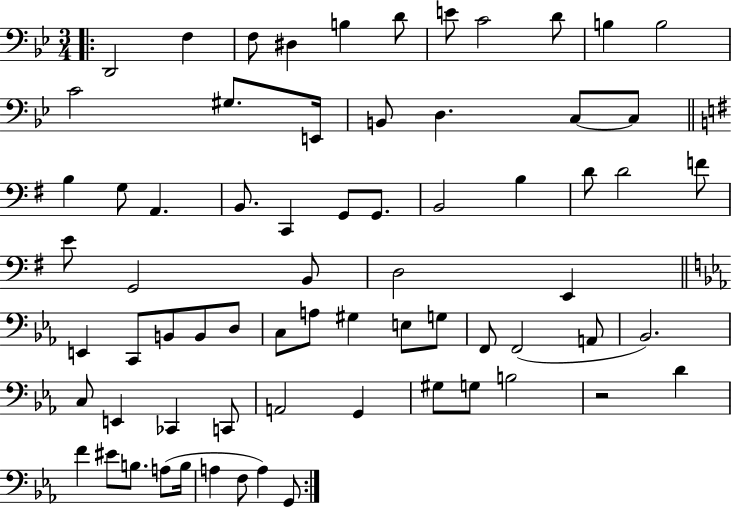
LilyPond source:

{
  \clef bass
  \numericTimeSignature
  \time 3/4
  \key bes \major
  \repeat volta 2 { \bar ".|:" d,2 f4 | f8 dis4 b4 d'8 | e'8 c'2 d'8 | b4 b2 | \break c'2 gis8. e,16 | b,8 d4. c8~ c8 | \bar "||" \break \key g \major b4 g8 a,4. | b,8. c,4 g,8 g,8. | b,2 b4 | d'8 d'2 f'8 | \break e'8 g,2 b,8 | d2 e,4 | \bar "||" \break \key c \minor e,4 c,8 b,8 b,8 d8 | c8 a8 gis4 e8 g8 | f,8 f,2( a,8 | bes,2.) | \break c8 e,4 ces,4 c,8 | a,2 g,4 | gis8 g8 b2 | r2 d'4 | \break f'4 eis'8 b8. a8( b16 | a4 f8 a4) g,8 | }
}